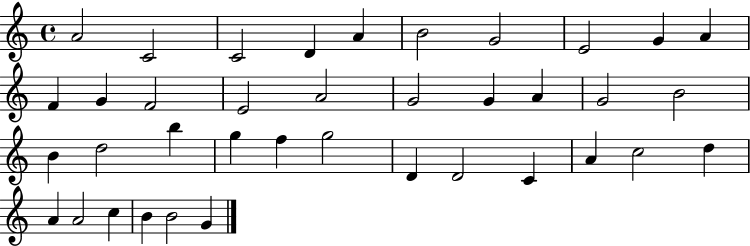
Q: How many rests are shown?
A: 0